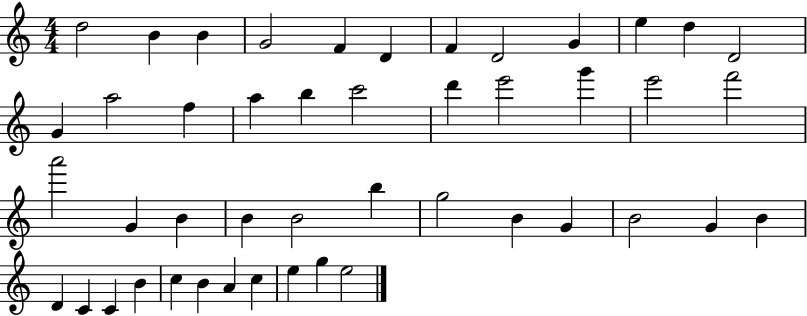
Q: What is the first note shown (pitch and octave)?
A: D5